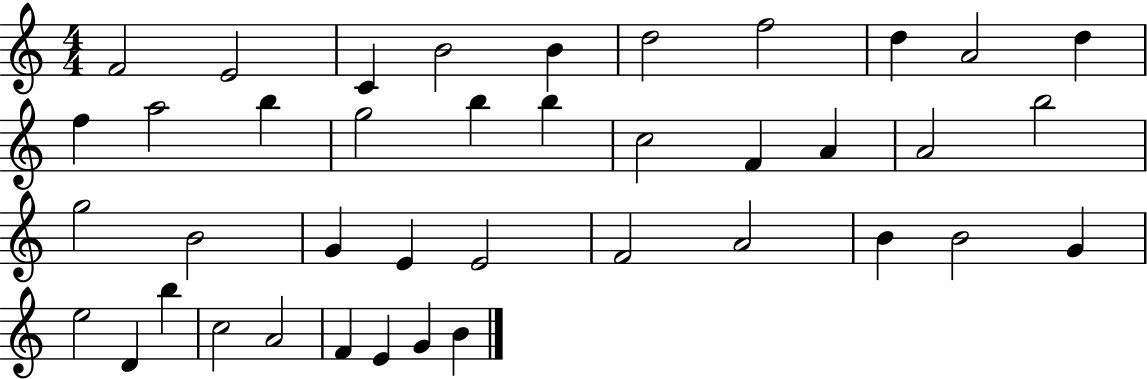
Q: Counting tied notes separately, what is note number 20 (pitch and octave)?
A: A4